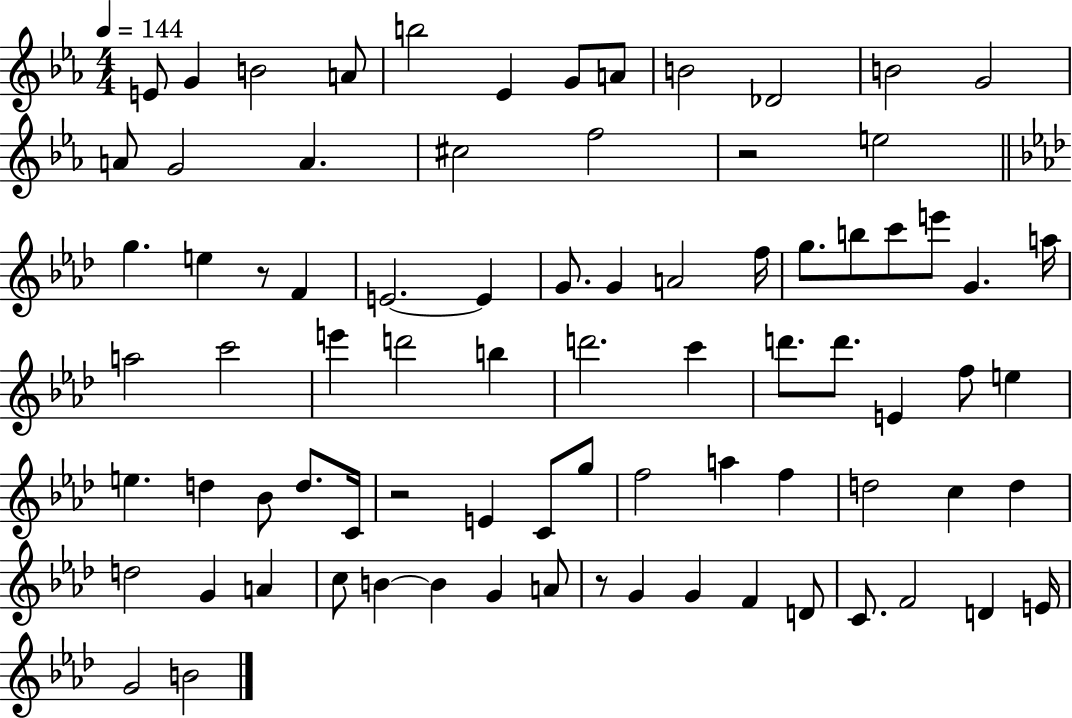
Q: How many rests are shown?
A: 4